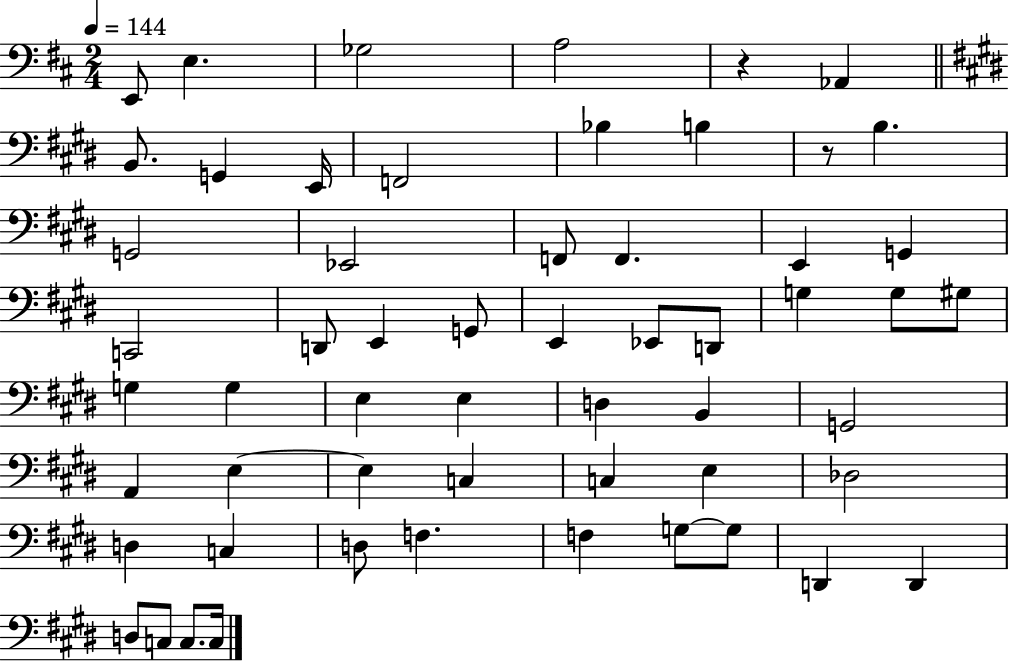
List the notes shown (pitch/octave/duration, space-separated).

E2/e E3/q. Gb3/h A3/h R/q Ab2/q B2/e. G2/q E2/s F2/h Bb3/q B3/q R/e B3/q. G2/h Eb2/h F2/e F2/q. E2/q G2/q C2/h D2/e E2/q G2/e E2/q Eb2/e D2/e G3/q G3/e G#3/e G3/q G3/q E3/q E3/q D3/q B2/q G2/h A2/q E3/q E3/q C3/q C3/q E3/q Db3/h D3/q C3/q D3/e F3/q. F3/q G3/e G3/e D2/q D2/q D3/e C3/e C3/e. C3/s